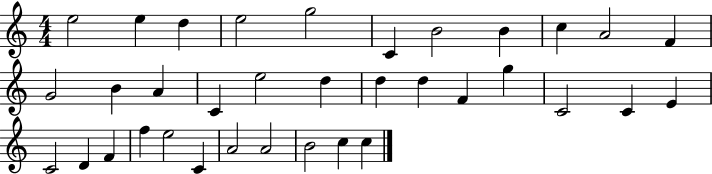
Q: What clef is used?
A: treble